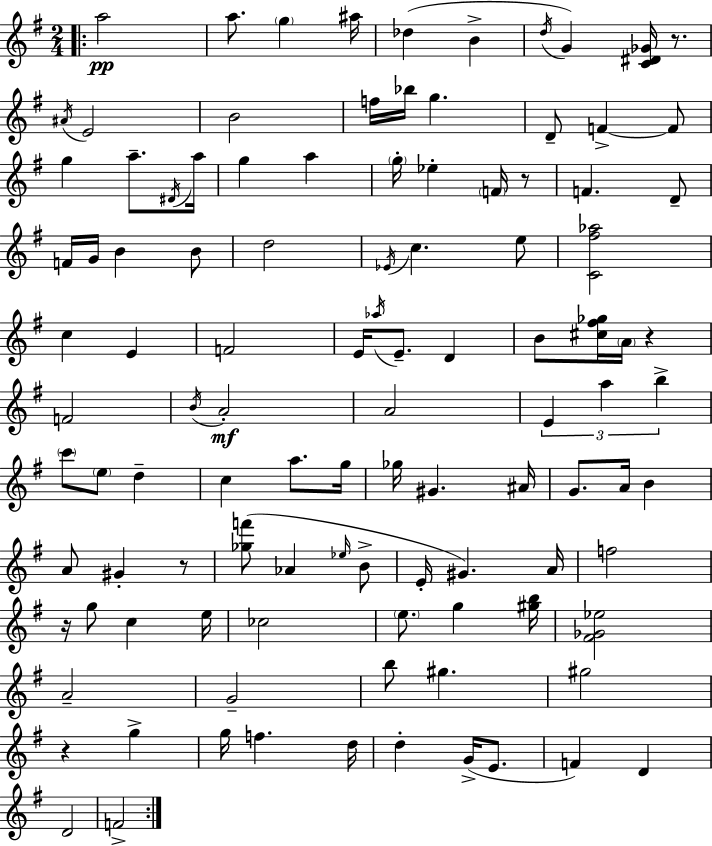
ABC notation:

X:1
T:
M:2/4
L:1/8
K:Em
|: !pp!a4 | a3/2 g2 ^a/2 | (_d2 !accent!B2 | {/d/2} G2) [C^D_G]/2 z3/2 |
{/^A/2} E4 | B4 | =f/2 _b/2 g3 | !tenuto!D !accent!=F2- =F |
g2 !tenuto!a3/2 {/^D/2} a/2 | g2 a2 | .g/2 ._e2 =F/2 z | =F3 !tenuto!D |
=F/2 G/2 B2 B | d4 | {/_E/2} c3 =e | [Cf_a]4 |
c2 E2 | =F4 | E/2 {/_a/2} !tenuto!E3/2 D2 | B [^cf_g]/2 A/2 z2 |
=F4 | {/B/2} !mf!.A4 | A4 | (3E2 a2 !accent!b2 |
c' e !tenuto!d2 | c2 a3/2 g/2 | _g/2 ^G3 ^A/2 | G3/2 A/2 B2 |
A .^G2 z | ([_g=f'] _A2 {_e/2} !accent!B | .E/2 ^G3) A/2 | =f4 |
z/2 g c2 e/2 | _c4 | e3/2 g2 [^gb]/2 | [F_G_e]4 |
!tenuto!A4 | !tenuto!G4 | b ^g3 | ^g4 |
z2 !accent!g2 | g/2 =f3 d/2 | .d2 (!accent!G/2 E3/2 | =F2) D2 |
D4 | !accent!=F4 :|